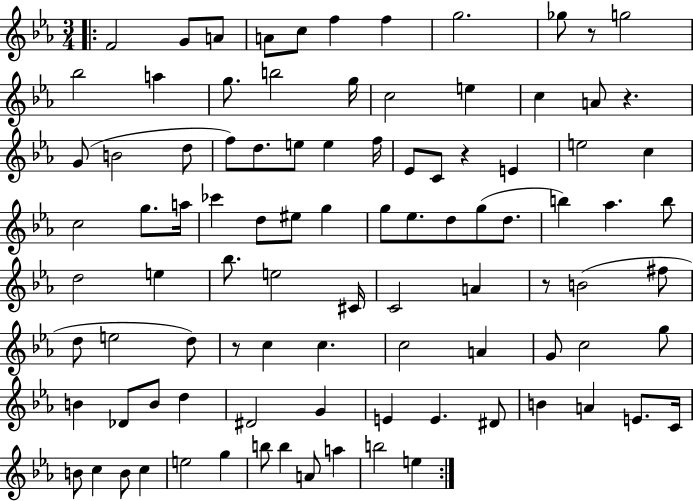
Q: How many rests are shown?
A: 5